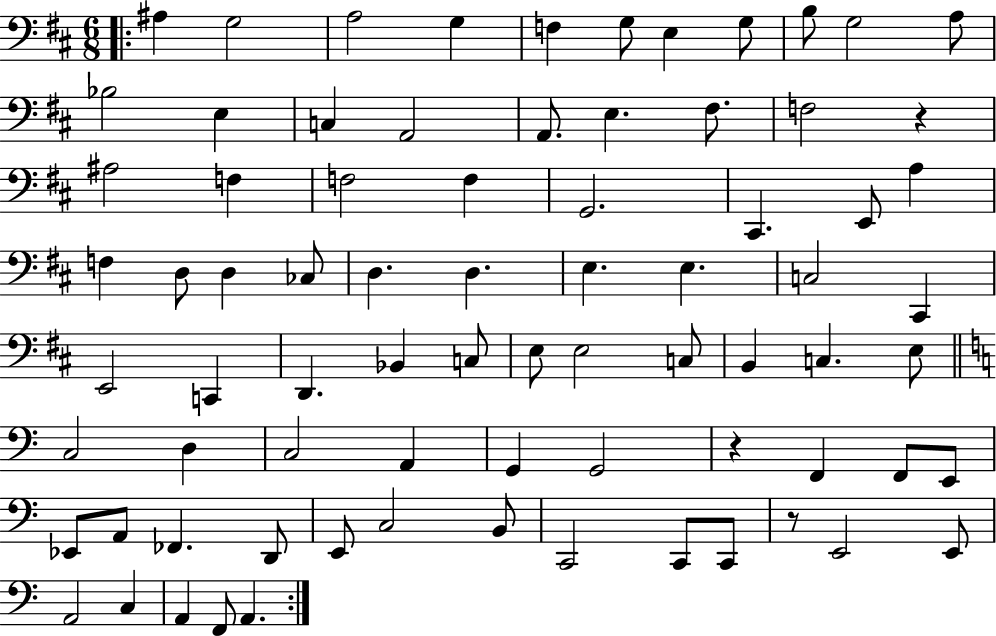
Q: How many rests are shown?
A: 3